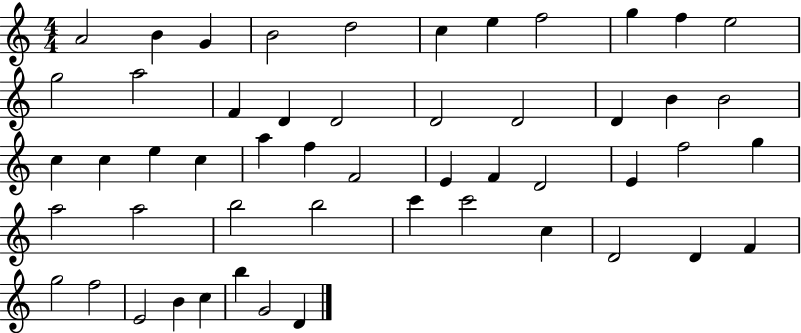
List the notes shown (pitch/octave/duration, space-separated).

A4/h B4/q G4/q B4/h D5/h C5/q E5/q F5/h G5/q F5/q E5/h G5/h A5/h F4/q D4/q D4/h D4/h D4/h D4/q B4/q B4/h C5/q C5/q E5/q C5/q A5/q F5/q F4/h E4/q F4/q D4/h E4/q F5/h G5/q A5/h A5/h B5/h B5/h C6/q C6/h C5/q D4/h D4/q F4/q G5/h F5/h E4/h B4/q C5/q B5/q G4/h D4/q